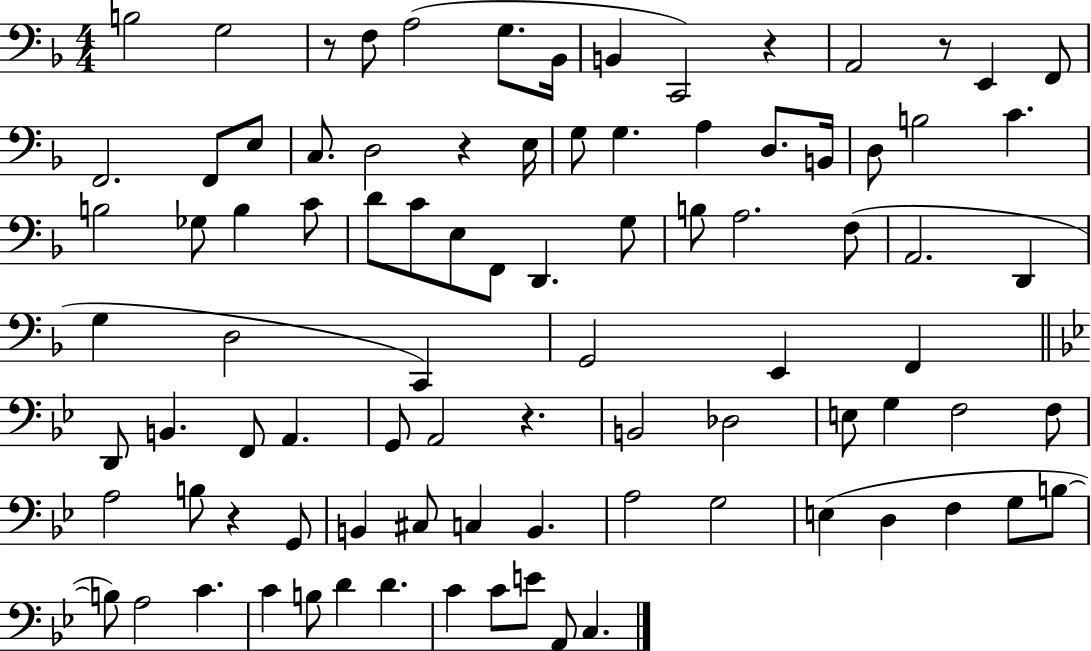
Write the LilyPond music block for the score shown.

{
  \clef bass
  \numericTimeSignature
  \time 4/4
  \key f \major
  b2 g2 | r8 f8 a2( g8. bes,16 | b,4 c,2) r4 | a,2 r8 e,4 f,8 | \break f,2. f,8 e8 | c8. d2 r4 e16 | g8 g4. a4 d8. b,16 | d8 b2 c'4. | \break b2 ges8 b4 c'8 | d'8 c'8 e8 f,8 d,4. g8 | b8 a2. f8( | a,2. d,4 | \break g4 d2 c,4) | g,2 e,4 f,4 | \bar "||" \break \key bes \major d,8 b,4. f,8 a,4. | g,8 a,2 r4. | b,2 des2 | e8 g4 f2 f8 | \break a2 b8 r4 g,8 | b,4 cis8 c4 b,4. | a2 g2 | e4( d4 f4 g8 b8~ | \break b8) a2 c'4. | c'4 b8 d'4 d'4. | c'4 c'8 e'8 a,8 c4. | \bar "|."
}